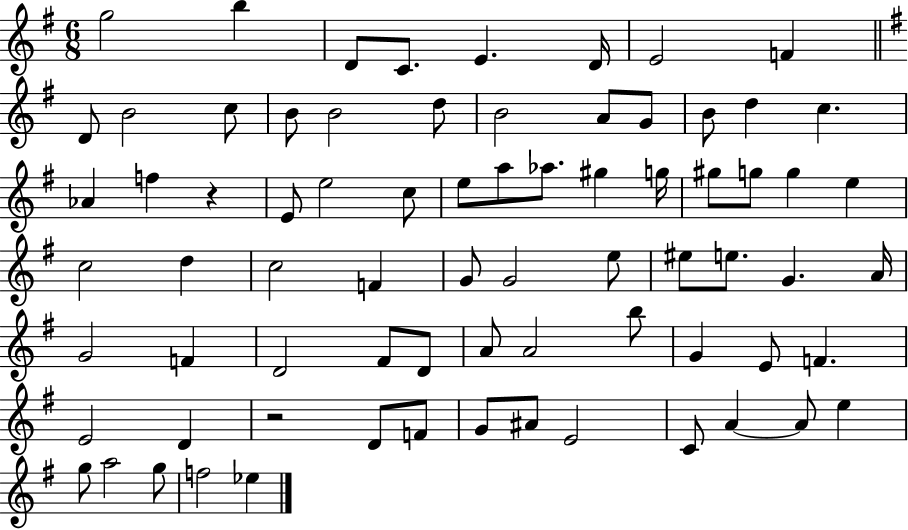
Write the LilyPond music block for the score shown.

{
  \clef treble
  \numericTimeSignature
  \time 6/8
  \key g \major
  g''2 b''4 | d'8 c'8. e'4. d'16 | e'2 f'4 | \bar "||" \break \key g \major d'8 b'2 c''8 | b'8 b'2 d''8 | b'2 a'8 g'8 | b'8 d''4 c''4. | \break aes'4 f''4 r4 | e'8 e''2 c''8 | e''8 a''8 aes''8. gis''4 g''16 | gis''8 g''8 g''4 e''4 | \break c''2 d''4 | c''2 f'4 | g'8 g'2 e''8 | eis''8 e''8. g'4. a'16 | \break g'2 f'4 | d'2 fis'8 d'8 | a'8 a'2 b''8 | g'4 e'8 f'4. | \break e'2 d'4 | r2 d'8 f'8 | g'8 ais'8 e'2 | c'8 a'4~ a'8 e''4 | \break g''8 a''2 g''8 | f''2 ees''4 | \bar "|."
}